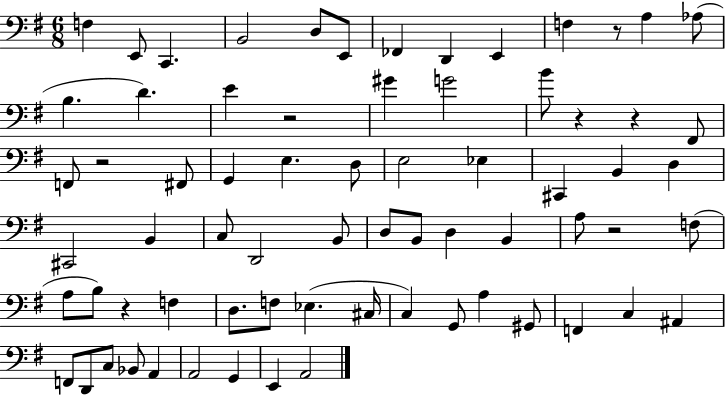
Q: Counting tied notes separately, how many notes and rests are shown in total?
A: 70